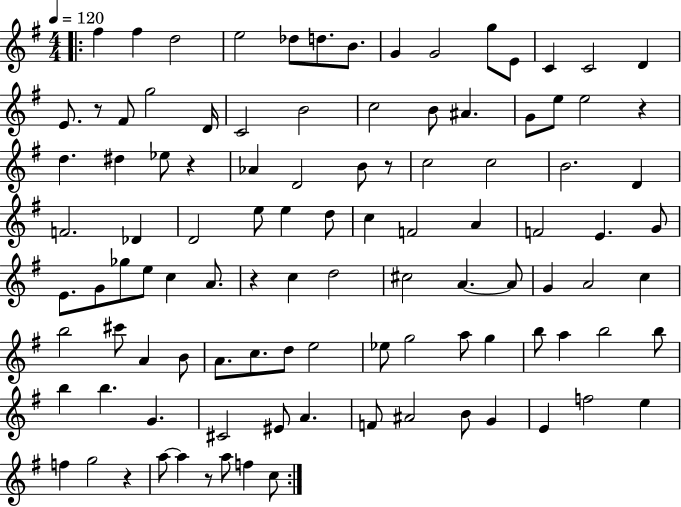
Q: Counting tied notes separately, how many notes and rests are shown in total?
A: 105